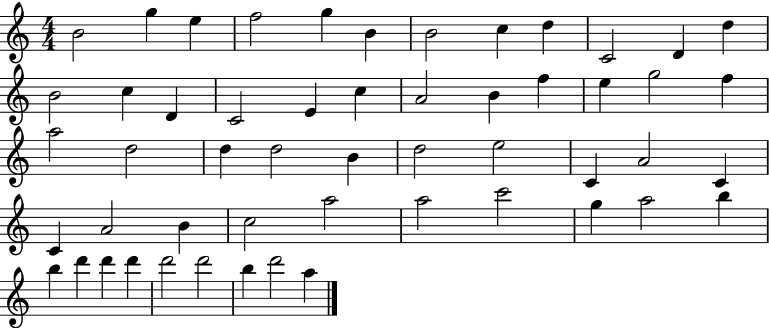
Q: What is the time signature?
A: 4/4